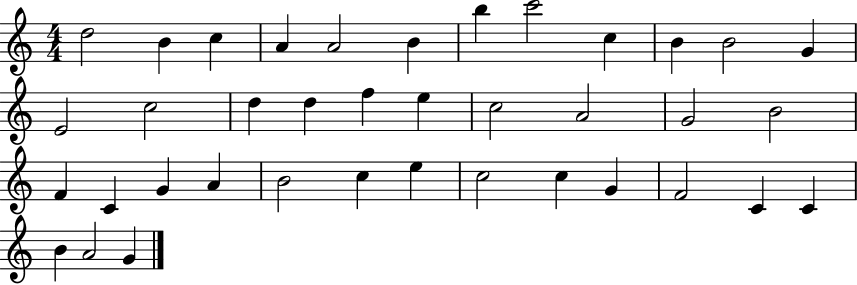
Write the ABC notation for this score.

X:1
T:
M:4/4
L:1/8
K:C
d4 B2 c2 | A2 A4 B2 | b2 c'4 c2 | B2 B4 G2 |
E4 c4 | d2 d2 f2 e2 | c4 A4 | G4 B4 |
F2 C2 G2 A2 | B4 c2 e2 | c4 c2 G2 | F4 C2 C2 |
B2 A4 G2 |]